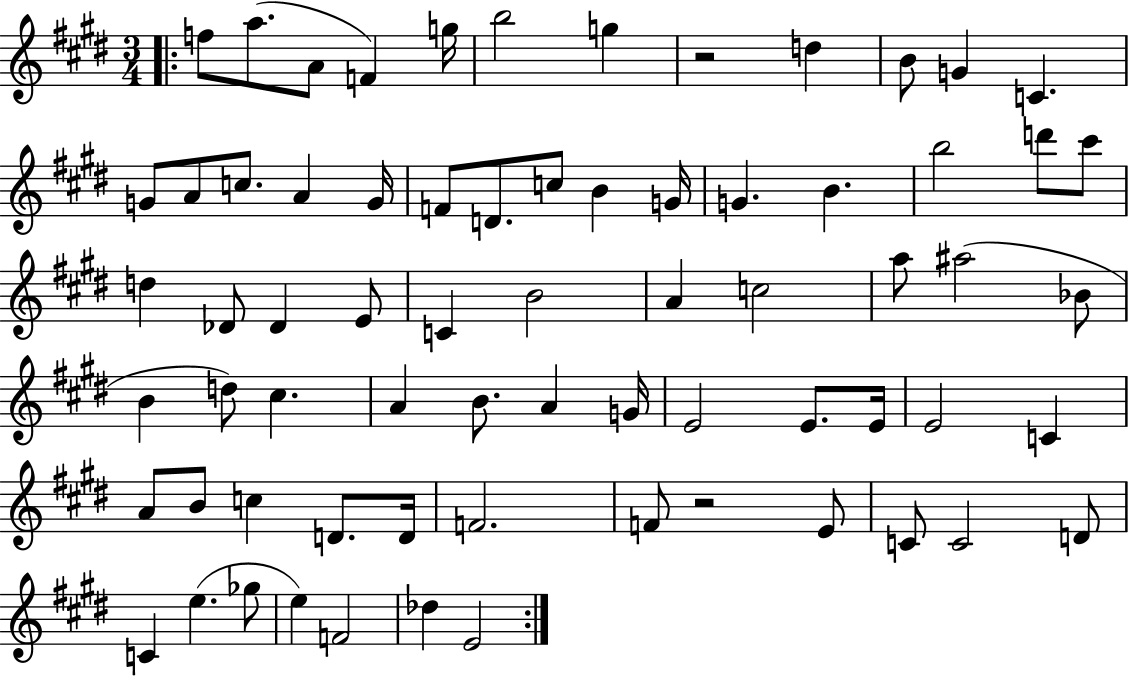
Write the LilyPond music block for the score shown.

{
  \clef treble
  \numericTimeSignature
  \time 3/4
  \key e \major
  \repeat volta 2 { \bar ".|:" f''8 a''8.( a'8 f'4) g''16 | b''2 g''4 | r2 d''4 | b'8 g'4 c'4. | \break g'8 a'8 c''8. a'4 g'16 | f'8 d'8. c''8 b'4 g'16 | g'4. b'4. | b''2 d'''8 cis'''8 | \break d''4 des'8 des'4 e'8 | c'4 b'2 | a'4 c''2 | a''8 ais''2( bes'8 | \break b'4 d''8) cis''4. | a'4 b'8. a'4 g'16 | e'2 e'8. e'16 | e'2 c'4 | \break a'8 b'8 c''4 d'8. d'16 | f'2. | f'8 r2 e'8 | c'8 c'2 d'8 | \break c'4 e''4.( ges''8 | e''4) f'2 | des''4 e'2 | }
}